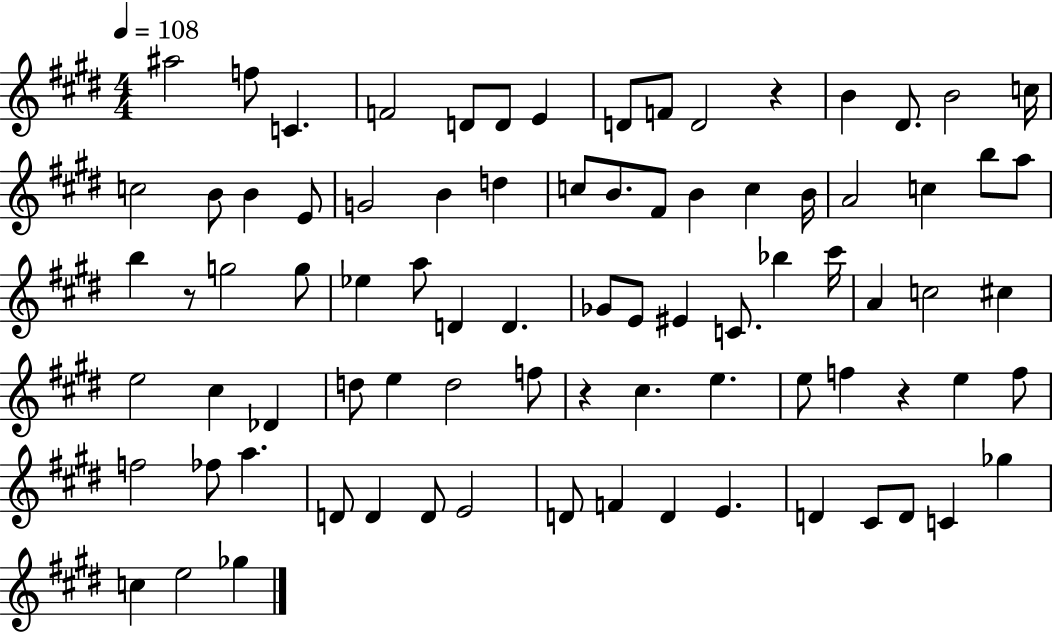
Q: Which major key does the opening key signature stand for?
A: E major